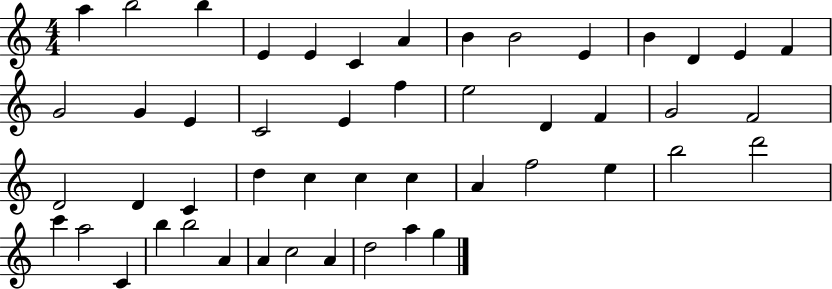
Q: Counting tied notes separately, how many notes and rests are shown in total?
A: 49